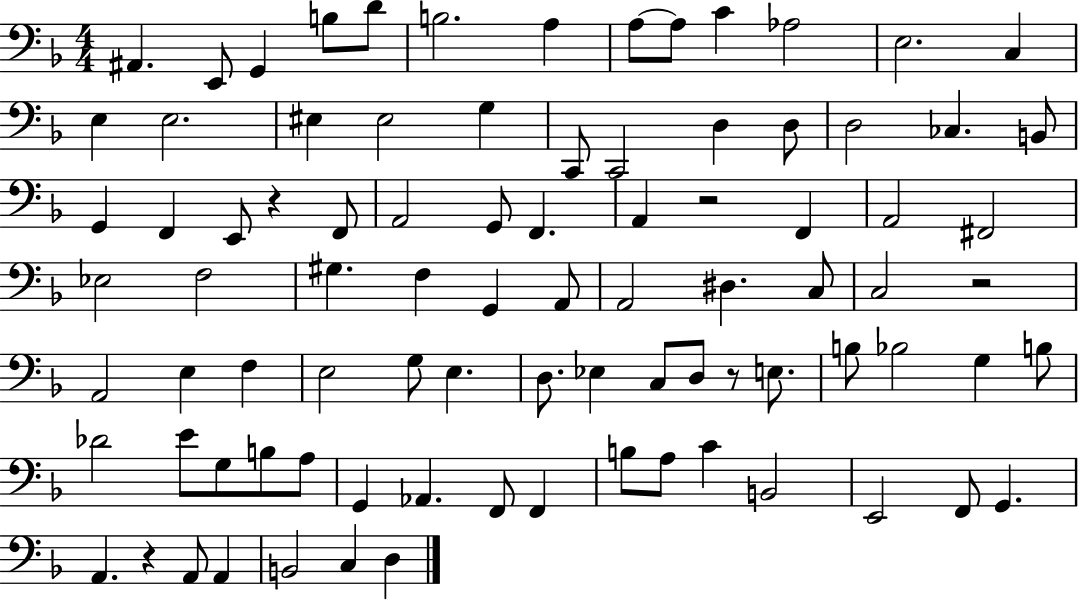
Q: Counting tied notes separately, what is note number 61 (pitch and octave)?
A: B3